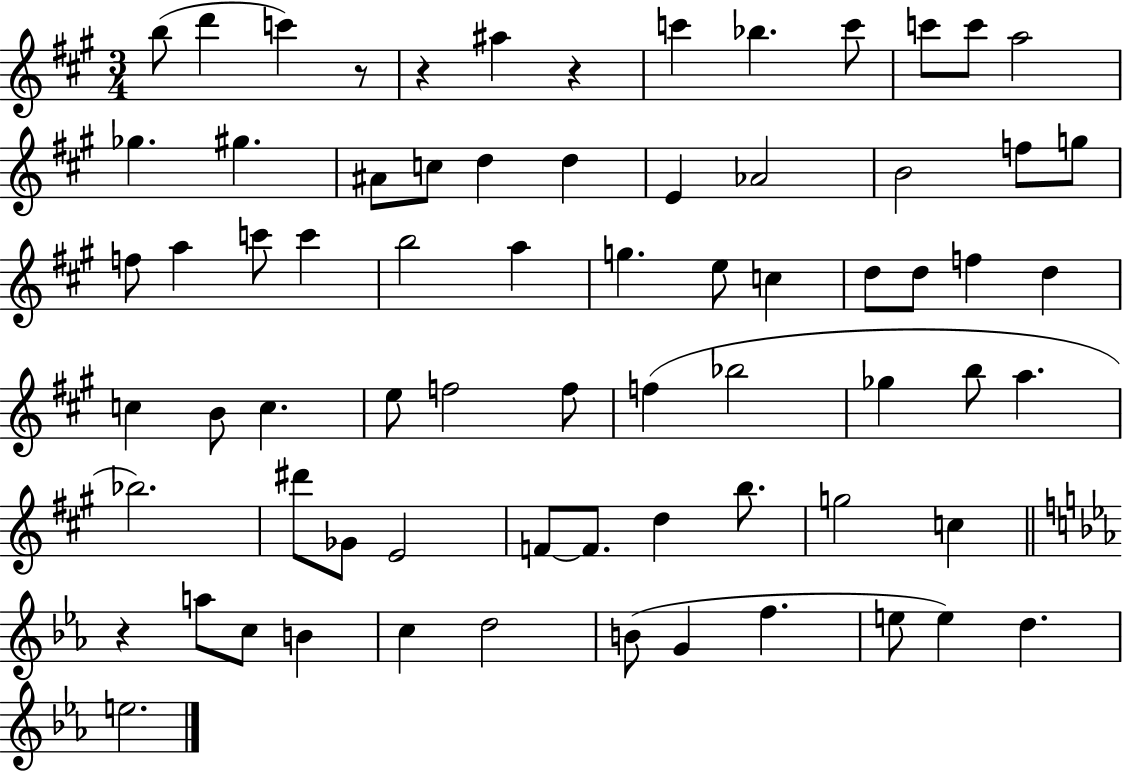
{
  \clef treble
  \numericTimeSignature
  \time 3/4
  \key a \major
  b''8( d'''4 c'''4) r8 | r4 ais''4 r4 | c'''4 bes''4. c'''8 | c'''8 c'''8 a''2 | \break ges''4. gis''4. | ais'8 c''8 d''4 d''4 | e'4 aes'2 | b'2 f''8 g''8 | \break f''8 a''4 c'''8 c'''4 | b''2 a''4 | g''4. e''8 c''4 | d''8 d''8 f''4 d''4 | \break c''4 b'8 c''4. | e''8 f''2 f''8 | f''4( bes''2 | ges''4 b''8 a''4. | \break bes''2.) | dis'''8 ges'8 e'2 | f'8~ f'8. d''4 b''8. | g''2 c''4 | \break \bar "||" \break \key ees \major r4 a''8 c''8 b'4 | c''4 d''2 | b'8( g'4 f''4. | e''8 e''4) d''4. | \break e''2. | \bar "|."
}